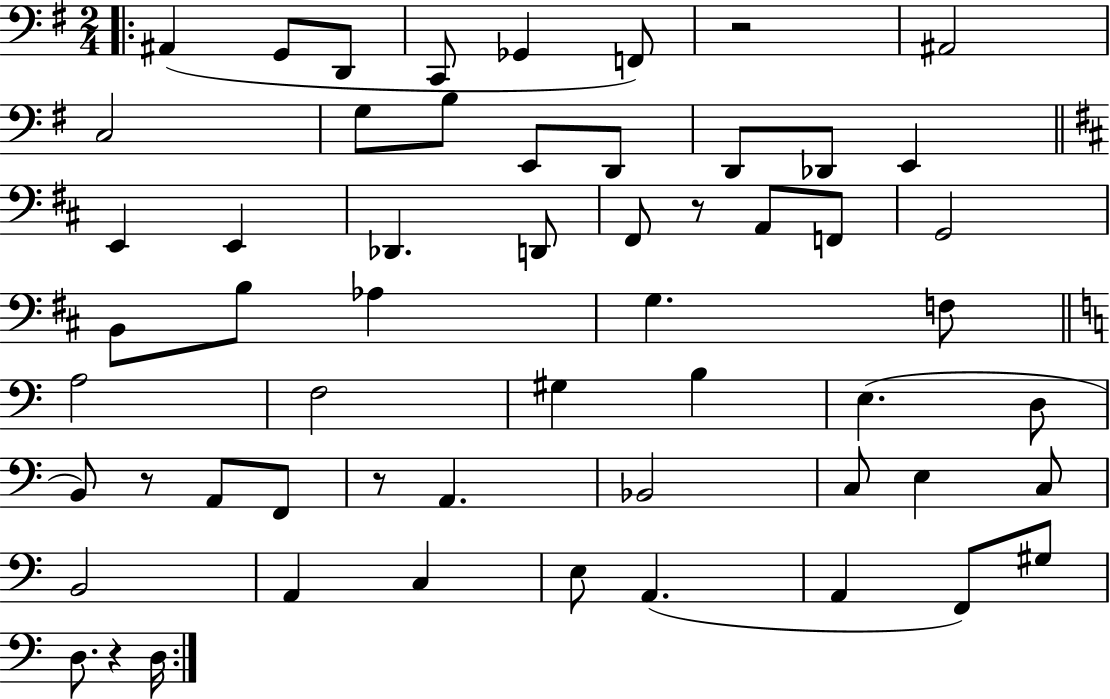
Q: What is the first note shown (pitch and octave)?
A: A#2